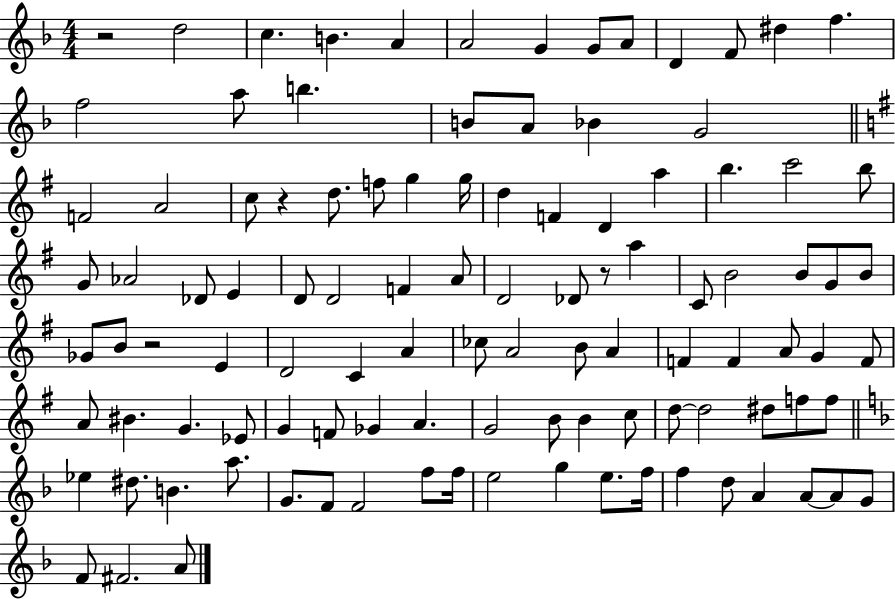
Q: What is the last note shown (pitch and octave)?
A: A4